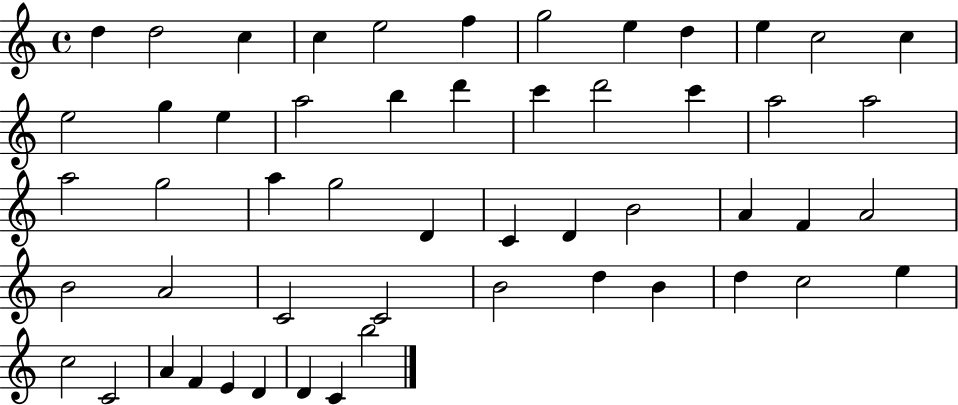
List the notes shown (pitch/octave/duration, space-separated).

D5/q D5/h C5/q C5/q E5/h F5/q G5/h E5/q D5/q E5/q C5/h C5/q E5/h G5/q E5/q A5/h B5/q D6/q C6/q D6/h C6/q A5/h A5/h A5/h G5/h A5/q G5/h D4/q C4/q D4/q B4/h A4/q F4/q A4/h B4/h A4/h C4/h C4/h B4/h D5/q B4/q D5/q C5/h E5/q C5/h C4/h A4/q F4/q E4/q D4/q D4/q C4/q B5/h